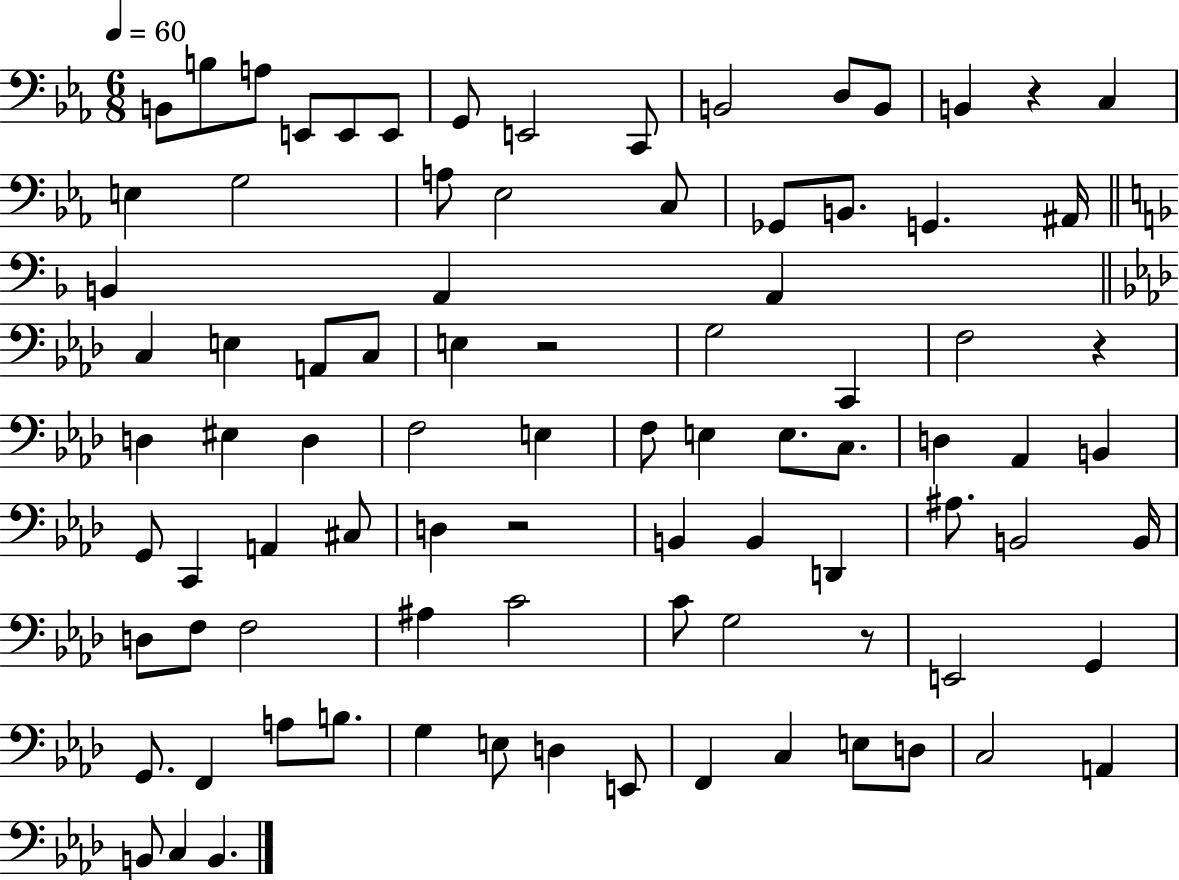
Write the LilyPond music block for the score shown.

{
  \clef bass
  \numericTimeSignature
  \time 6/8
  \key ees \major
  \tempo 4 = 60
  b,8 b8 a8 e,8 e,8 e,8 | g,8 e,2 c,8 | b,2 d8 b,8 | b,4 r4 c4 | \break e4 g2 | a8 ees2 c8 | ges,8 b,8. g,4. ais,16 | \bar "||" \break \key f \major b,4 a,4 a,4 | \bar "||" \break \key aes \major c4 e4 a,8 c8 | e4 r2 | g2 c,4 | f2 r4 | \break d4 eis4 d4 | f2 e4 | f8 e4 e8. c8. | d4 aes,4 b,4 | \break g,8 c,4 a,4 cis8 | d4 r2 | b,4 b,4 d,4 | ais8. b,2 b,16 | \break d8 f8 f2 | ais4 c'2 | c'8 g2 r8 | e,2 g,4 | \break g,8. f,4 a8 b8. | g4 e8 d4 e,8 | f,4 c4 e8 d8 | c2 a,4 | \break b,8 c4 b,4. | \bar "|."
}